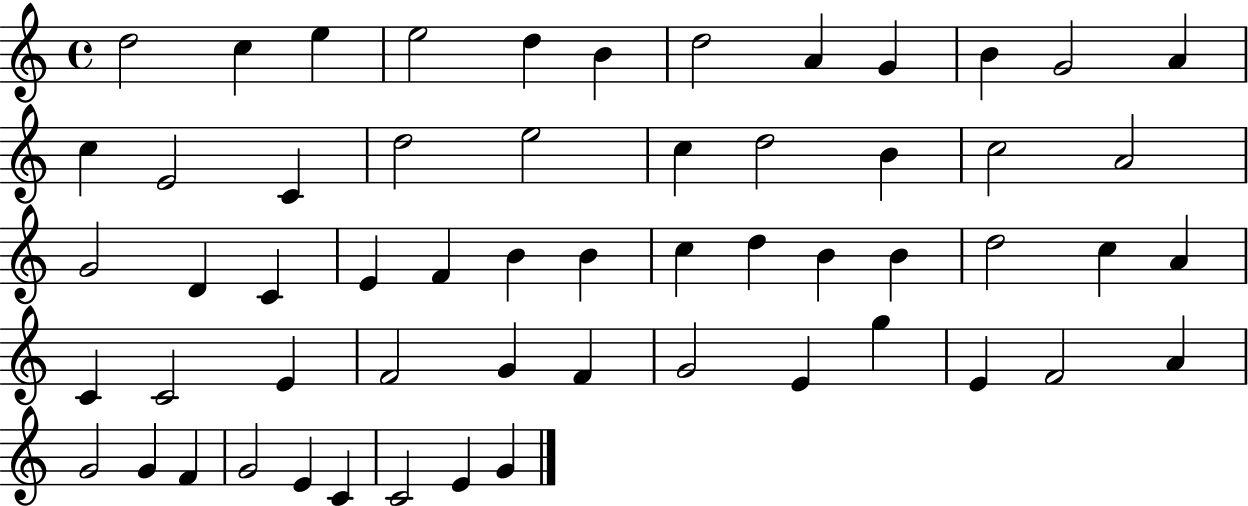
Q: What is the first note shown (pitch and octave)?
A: D5